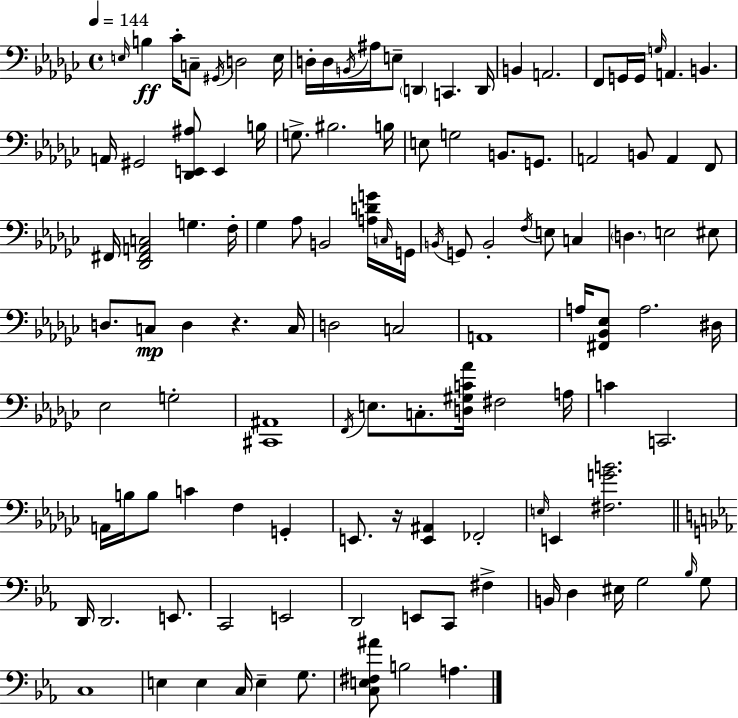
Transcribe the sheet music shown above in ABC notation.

X:1
T:
M:C
L:1/8
Q:1/4=144
K:Ebm clef=bass
{=E,/2} !ff!=B,2 .C/2 !tenuto!=C, {/^G,,/2} =D,4 =E,/2 | .=D,/2 =D,/2 {/=B,,/2} ^A,/2 !tenuto!=E, =D,,2 =C,,3 =D,,/2 | =B,,2 =A,,6 | F,, =G,,/2 =G,,/2 {=G,/2} =A,,3 =B,,3 |
=A,,/2 ^G,,4 [D,,=E,,^A,] =E,,2 =B,/2 | !accent!=G,3/2 ^B,6 =B,/2 | =E, =G,4 =B,,3/2 =G,,3/2 | =A,,4 =B,, =A,,2 F,, |
^F,,/2 [D,,^F,,=A,,=C,]4 =G,3 .=F,/2 | G,2 A, =B,,4 [=A,=D=G]/2 {=C,/2} =G,,/2 | {/=B,,/2} =G,, .=B,,4 {/F,/2} =E, =C,2 | =D,3 =E,4 ^E, |
=D,3/2 !mp!=C, =D,2 z3 =C,/2 | =D,4 =C,4 | =A,,8 | =A,/2 [^F,,B,,E,] =A,6 ^D,/2 |
E,4 .=G,4 | [^C,,^A,,]8 | {/F,,/2} =E,3/2 .=C,3/2 [=D,^G,=CA]/2 ^F,4 =A,/2 | =C2 =C,,6 |
=A,,/2 =B,/2 =B, =C2 F,2 .=G,,2 | =E,,3/2 z/2 [=E,,^A,,]2 ._F,,4 | {=E,/2} =E,,2 [^F,=G=B]6 ||
K:Cm clef=bass
D,,/2 D,,6 =E,,3/2 | C,,4 =E,,4 | D,,4 =E,, C,, !accent!^F,2 | =B,,/2 D,2 ^E,/2 G,4 {_B,/2} G, |
C,8 | =E,2 =E,2 C,/2 !tenuto!=E,2 G,3/2 | [C,=E,^F,^A] =B,4 =A,3 |]